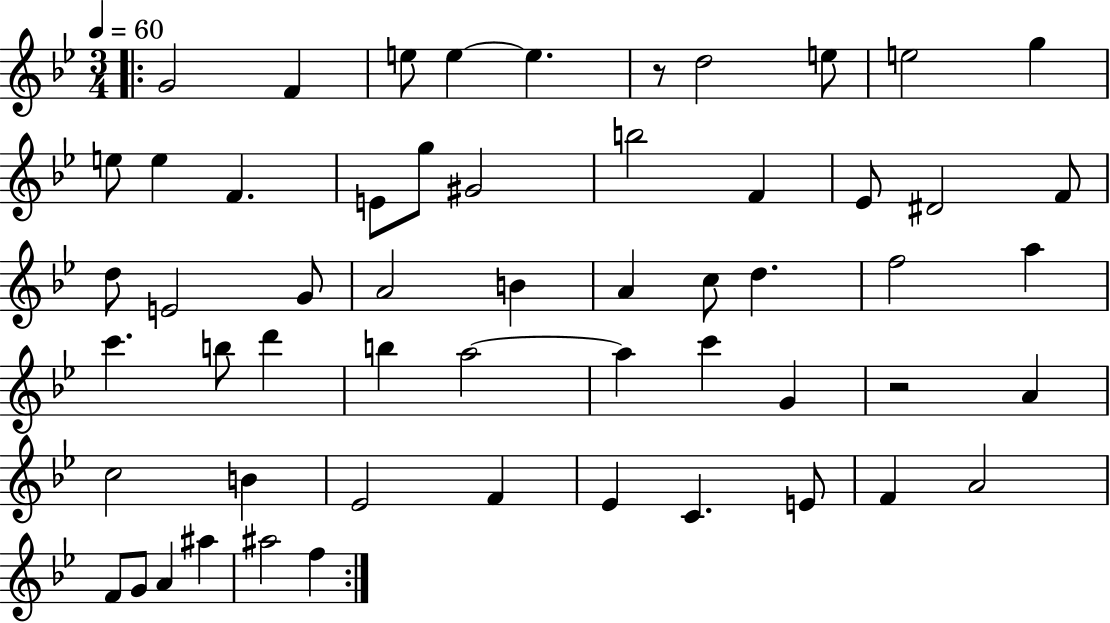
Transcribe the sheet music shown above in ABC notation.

X:1
T:
M:3/4
L:1/8
Q:1/4=60
K:Bb
|: G4 F2 | =e =e2- =e3 | z d4 =e | =e4 g2 |
=e =e2 F3 | =E g ^G4 | =b4 F2 | E ^D4 F |
d =E4 G | A4 =B2 | A2 c d3 | f4 a2 |
c'3 =b d'2 | =b2 a4- | a2 c'2 G2 | z4 A2 |
c4 =B2 | E4 F2 | E2 C3 =E | F2 A4 |
F G A2 ^a2 | ^a4 f2 :|